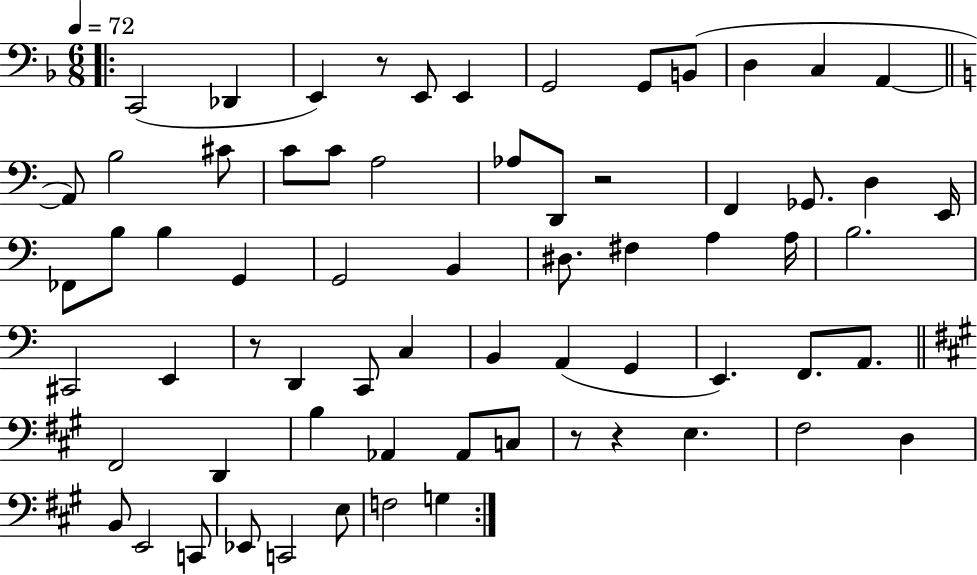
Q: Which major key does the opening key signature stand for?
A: F major